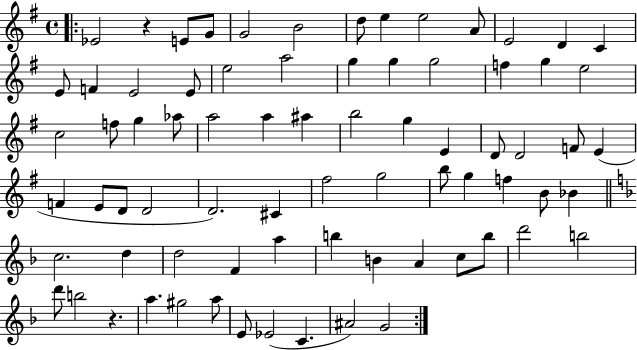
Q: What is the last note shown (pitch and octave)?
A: G4